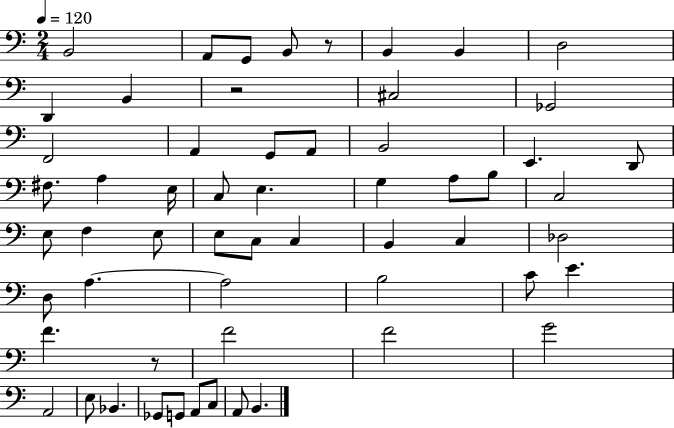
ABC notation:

X:1
T:
M:2/4
L:1/8
Q:1/4=120
K:C clef=bass
B,,4 | A,, G,, B,, z | B,,2 B,,2 | D,4 |
D,,2 B,,2 | z4 | ^C,4 | _G,,4 |
F,,4 | A,,2 G,, A,, | B,,4 | E,,3 D,, |
^F,3/2 A,2 E,/2 | C, E,3 | G,2 A, B, | C,4 |
E, F,2 E, | E, C, C,2 | B,,2 C,2 | _D,4 |
D, A,3- | A,4 | B,4 | C E3 |
F3 z | F4 | F4 | G4 |
A,,4 | E, _B,,3 | _G,, =G,, A,, C, | A,, B,,3 |]